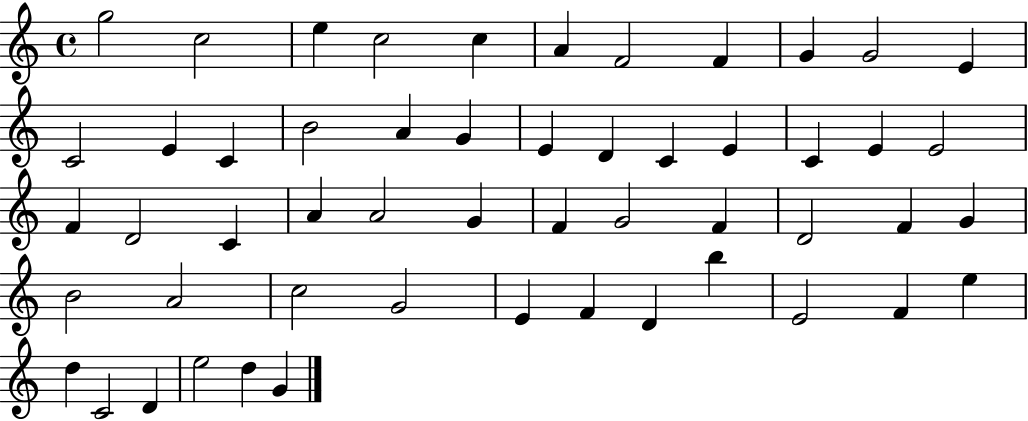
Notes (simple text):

G5/h C5/h E5/q C5/h C5/q A4/q F4/h F4/q G4/q G4/h E4/q C4/h E4/q C4/q B4/h A4/q G4/q E4/q D4/q C4/q E4/q C4/q E4/q E4/h F4/q D4/h C4/q A4/q A4/h G4/q F4/q G4/h F4/q D4/h F4/q G4/q B4/h A4/h C5/h G4/h E4/q F4/q D4/q B5/q E4/h F4/q E5/q D5/q C4/h D4/q E5/h D5/q G4/q